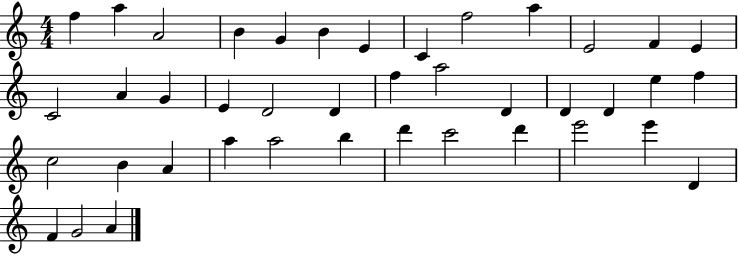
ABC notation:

X:1
T:
M:4/4
L:1/8
K:C
f2 a2 A4 | B2 G2 B2 E2 | C2 f4 a2 | E4 F2 E2 |
C4 A2 G2 | E2 D4 D2 | f2 a4 D2 | D2 D2 e2 f2 |
c4 B2 A2 | a2 a4 b2 | d'2 c'4 d'2 | e'4 e'2 D2 |
F2 G4 A2 |]